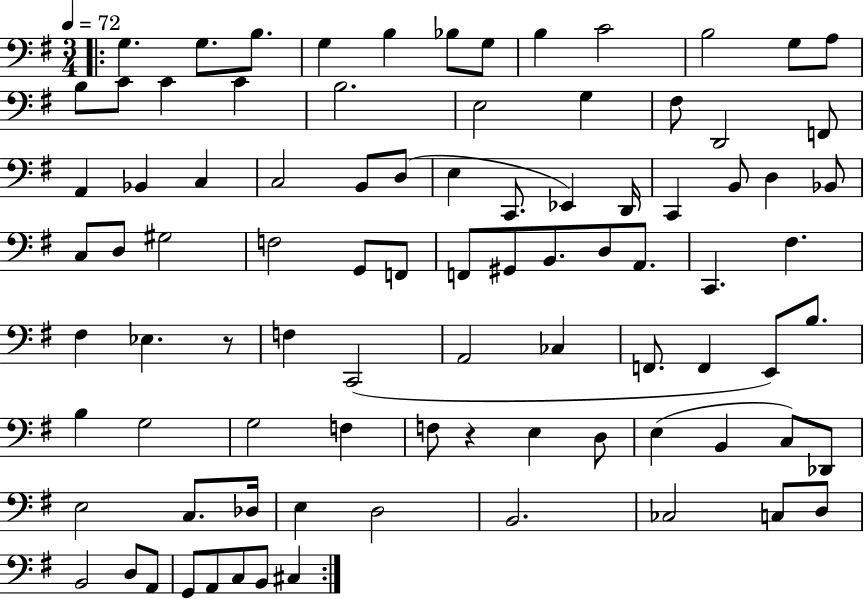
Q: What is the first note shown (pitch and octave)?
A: G3